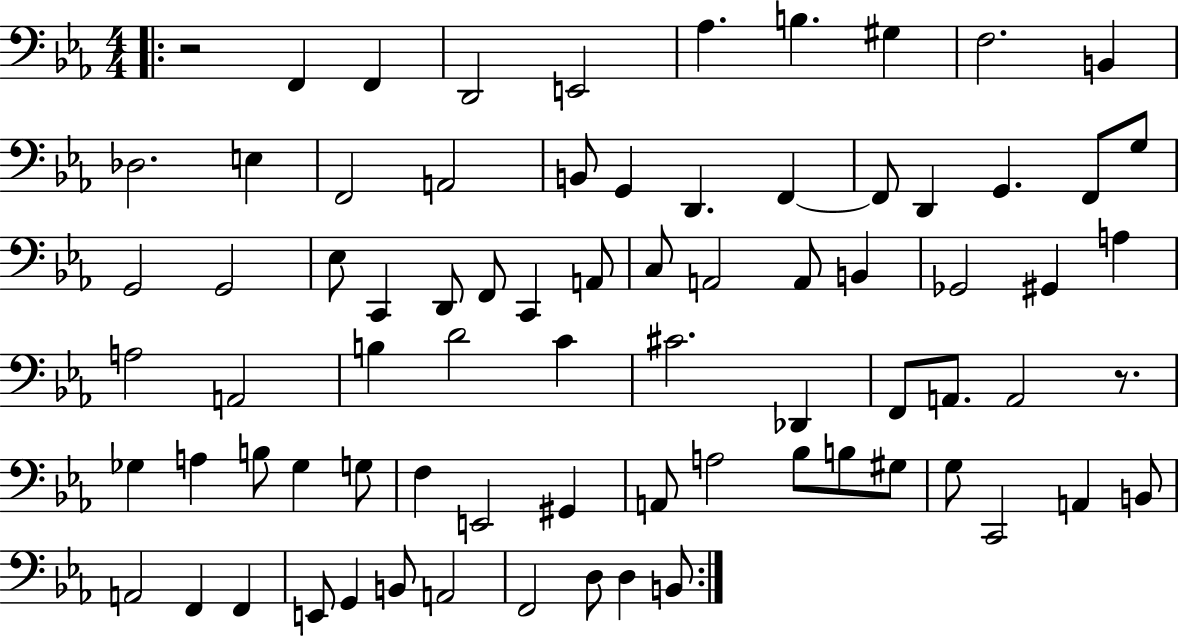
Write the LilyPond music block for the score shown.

{
  \clef bass
  \numericTimeSignature
  \time 4/4
  \key ees \major
  \repeat volta 2 { \bar ".|:" r2 f,4 f,4 | d,2 e,2 | aes4. b4. gis4 | f2. b,4 | \break des2. e4 | f,2 a,2 | b,8 g,4 d,4. f,4~ | f,8 d,4 g,4. f,8 g8 | \break g,2 g,2 | ees8 c,4 d,8 f,8 c,4 a,8 | c8 a,2 a,8 b,4 | ges,2 gis,4 a4 | \break a2 a,2 | b4 d'2 c'4 | cis'2. des,4 | f,8 a,8. a,2 r8. | \break ges4 a4 b8 ges4 g8 | f4 e,2 gis,4 | a,8 a2 bes8 b8 gis8 | g8 c,2 a,4 b,8 | \break a,2 f,4 f,4 | e,8 g,4 b,8 a,2 | f,2 d8 d4 b,8 | }
}